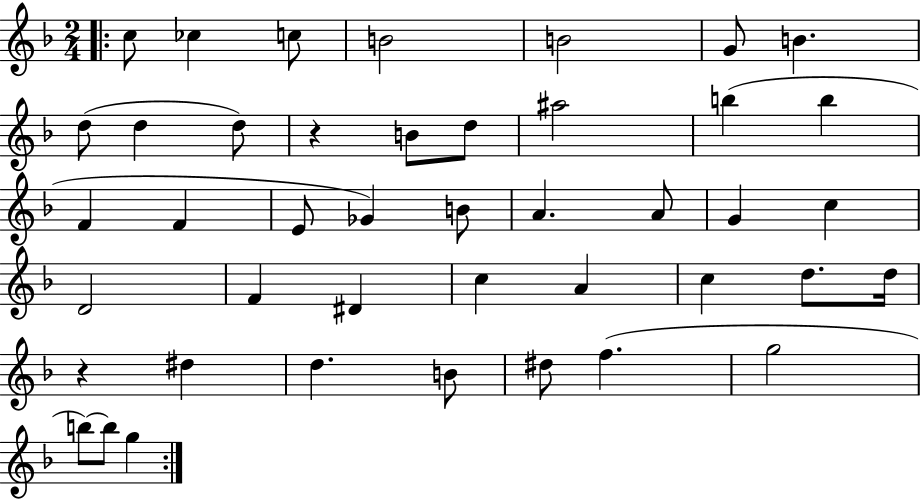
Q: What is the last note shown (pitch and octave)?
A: G5